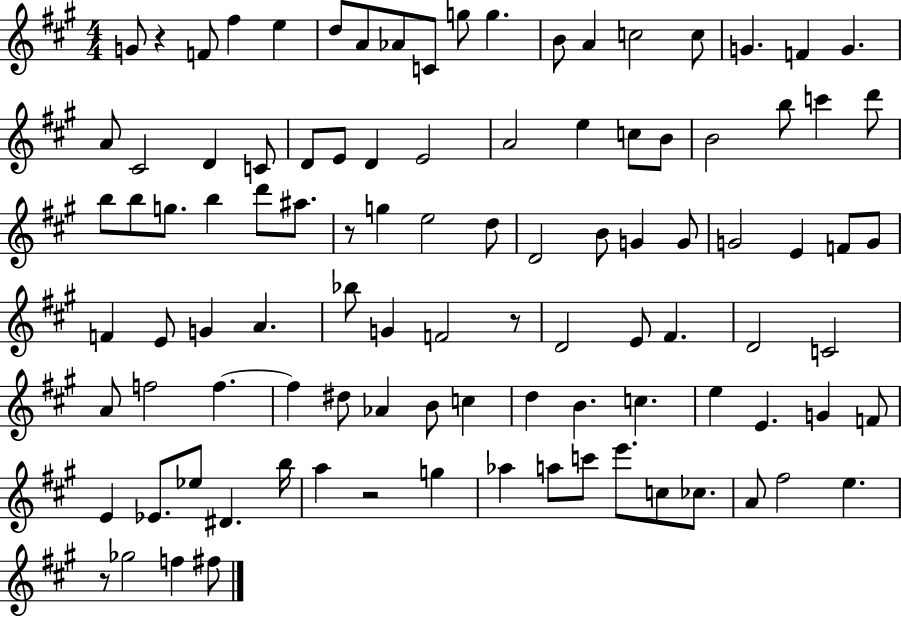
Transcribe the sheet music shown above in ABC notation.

X:1
T:
M:4/4
L:1/8
K:A
=G z2 =F ^f2 e2 | d A _A =C =g =g3 | B A2 =c4 =c | =G3 =F2 =G3 |
A C4 D2 =C | D E D2 E4 | A4 e2 =c B | B4 b =c'2 d' |
b b =g3/2 b2 d' ^a3/2 | z =g2 e4 d | D4 B =G2 =G | =G4 E2 =F =G |
=F2 E =G2 A3 | _b =G2 =F4 z | D4 E F3 | D4 =C4 |
A =f4 =f3- | =f2 ^d _A2 B =c2 | d2 B3 =c3 | e2 E3 =G2 =F |
E2 _E3/2 _e ^D3 b/2 | a2 z4 =g2 | _a2 =a =c' e'3/2 =c _c3/2 | A f4 e3 |
z _g4 =f2 ^f |]